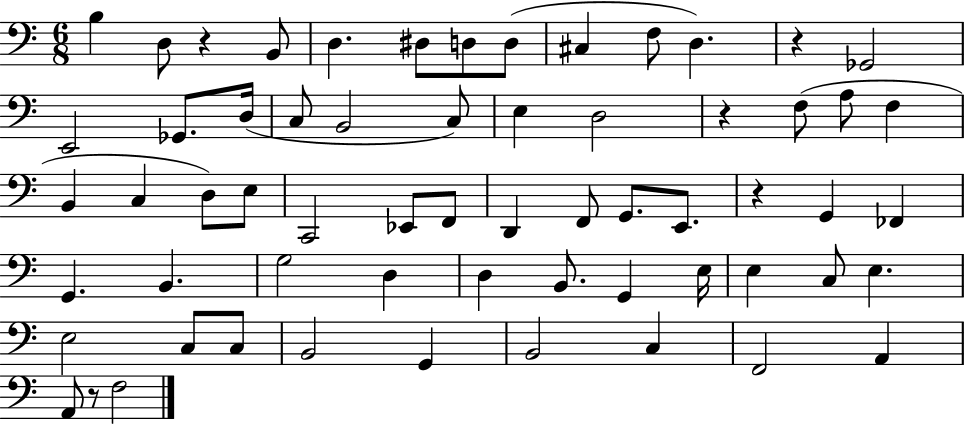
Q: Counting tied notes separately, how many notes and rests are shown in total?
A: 62